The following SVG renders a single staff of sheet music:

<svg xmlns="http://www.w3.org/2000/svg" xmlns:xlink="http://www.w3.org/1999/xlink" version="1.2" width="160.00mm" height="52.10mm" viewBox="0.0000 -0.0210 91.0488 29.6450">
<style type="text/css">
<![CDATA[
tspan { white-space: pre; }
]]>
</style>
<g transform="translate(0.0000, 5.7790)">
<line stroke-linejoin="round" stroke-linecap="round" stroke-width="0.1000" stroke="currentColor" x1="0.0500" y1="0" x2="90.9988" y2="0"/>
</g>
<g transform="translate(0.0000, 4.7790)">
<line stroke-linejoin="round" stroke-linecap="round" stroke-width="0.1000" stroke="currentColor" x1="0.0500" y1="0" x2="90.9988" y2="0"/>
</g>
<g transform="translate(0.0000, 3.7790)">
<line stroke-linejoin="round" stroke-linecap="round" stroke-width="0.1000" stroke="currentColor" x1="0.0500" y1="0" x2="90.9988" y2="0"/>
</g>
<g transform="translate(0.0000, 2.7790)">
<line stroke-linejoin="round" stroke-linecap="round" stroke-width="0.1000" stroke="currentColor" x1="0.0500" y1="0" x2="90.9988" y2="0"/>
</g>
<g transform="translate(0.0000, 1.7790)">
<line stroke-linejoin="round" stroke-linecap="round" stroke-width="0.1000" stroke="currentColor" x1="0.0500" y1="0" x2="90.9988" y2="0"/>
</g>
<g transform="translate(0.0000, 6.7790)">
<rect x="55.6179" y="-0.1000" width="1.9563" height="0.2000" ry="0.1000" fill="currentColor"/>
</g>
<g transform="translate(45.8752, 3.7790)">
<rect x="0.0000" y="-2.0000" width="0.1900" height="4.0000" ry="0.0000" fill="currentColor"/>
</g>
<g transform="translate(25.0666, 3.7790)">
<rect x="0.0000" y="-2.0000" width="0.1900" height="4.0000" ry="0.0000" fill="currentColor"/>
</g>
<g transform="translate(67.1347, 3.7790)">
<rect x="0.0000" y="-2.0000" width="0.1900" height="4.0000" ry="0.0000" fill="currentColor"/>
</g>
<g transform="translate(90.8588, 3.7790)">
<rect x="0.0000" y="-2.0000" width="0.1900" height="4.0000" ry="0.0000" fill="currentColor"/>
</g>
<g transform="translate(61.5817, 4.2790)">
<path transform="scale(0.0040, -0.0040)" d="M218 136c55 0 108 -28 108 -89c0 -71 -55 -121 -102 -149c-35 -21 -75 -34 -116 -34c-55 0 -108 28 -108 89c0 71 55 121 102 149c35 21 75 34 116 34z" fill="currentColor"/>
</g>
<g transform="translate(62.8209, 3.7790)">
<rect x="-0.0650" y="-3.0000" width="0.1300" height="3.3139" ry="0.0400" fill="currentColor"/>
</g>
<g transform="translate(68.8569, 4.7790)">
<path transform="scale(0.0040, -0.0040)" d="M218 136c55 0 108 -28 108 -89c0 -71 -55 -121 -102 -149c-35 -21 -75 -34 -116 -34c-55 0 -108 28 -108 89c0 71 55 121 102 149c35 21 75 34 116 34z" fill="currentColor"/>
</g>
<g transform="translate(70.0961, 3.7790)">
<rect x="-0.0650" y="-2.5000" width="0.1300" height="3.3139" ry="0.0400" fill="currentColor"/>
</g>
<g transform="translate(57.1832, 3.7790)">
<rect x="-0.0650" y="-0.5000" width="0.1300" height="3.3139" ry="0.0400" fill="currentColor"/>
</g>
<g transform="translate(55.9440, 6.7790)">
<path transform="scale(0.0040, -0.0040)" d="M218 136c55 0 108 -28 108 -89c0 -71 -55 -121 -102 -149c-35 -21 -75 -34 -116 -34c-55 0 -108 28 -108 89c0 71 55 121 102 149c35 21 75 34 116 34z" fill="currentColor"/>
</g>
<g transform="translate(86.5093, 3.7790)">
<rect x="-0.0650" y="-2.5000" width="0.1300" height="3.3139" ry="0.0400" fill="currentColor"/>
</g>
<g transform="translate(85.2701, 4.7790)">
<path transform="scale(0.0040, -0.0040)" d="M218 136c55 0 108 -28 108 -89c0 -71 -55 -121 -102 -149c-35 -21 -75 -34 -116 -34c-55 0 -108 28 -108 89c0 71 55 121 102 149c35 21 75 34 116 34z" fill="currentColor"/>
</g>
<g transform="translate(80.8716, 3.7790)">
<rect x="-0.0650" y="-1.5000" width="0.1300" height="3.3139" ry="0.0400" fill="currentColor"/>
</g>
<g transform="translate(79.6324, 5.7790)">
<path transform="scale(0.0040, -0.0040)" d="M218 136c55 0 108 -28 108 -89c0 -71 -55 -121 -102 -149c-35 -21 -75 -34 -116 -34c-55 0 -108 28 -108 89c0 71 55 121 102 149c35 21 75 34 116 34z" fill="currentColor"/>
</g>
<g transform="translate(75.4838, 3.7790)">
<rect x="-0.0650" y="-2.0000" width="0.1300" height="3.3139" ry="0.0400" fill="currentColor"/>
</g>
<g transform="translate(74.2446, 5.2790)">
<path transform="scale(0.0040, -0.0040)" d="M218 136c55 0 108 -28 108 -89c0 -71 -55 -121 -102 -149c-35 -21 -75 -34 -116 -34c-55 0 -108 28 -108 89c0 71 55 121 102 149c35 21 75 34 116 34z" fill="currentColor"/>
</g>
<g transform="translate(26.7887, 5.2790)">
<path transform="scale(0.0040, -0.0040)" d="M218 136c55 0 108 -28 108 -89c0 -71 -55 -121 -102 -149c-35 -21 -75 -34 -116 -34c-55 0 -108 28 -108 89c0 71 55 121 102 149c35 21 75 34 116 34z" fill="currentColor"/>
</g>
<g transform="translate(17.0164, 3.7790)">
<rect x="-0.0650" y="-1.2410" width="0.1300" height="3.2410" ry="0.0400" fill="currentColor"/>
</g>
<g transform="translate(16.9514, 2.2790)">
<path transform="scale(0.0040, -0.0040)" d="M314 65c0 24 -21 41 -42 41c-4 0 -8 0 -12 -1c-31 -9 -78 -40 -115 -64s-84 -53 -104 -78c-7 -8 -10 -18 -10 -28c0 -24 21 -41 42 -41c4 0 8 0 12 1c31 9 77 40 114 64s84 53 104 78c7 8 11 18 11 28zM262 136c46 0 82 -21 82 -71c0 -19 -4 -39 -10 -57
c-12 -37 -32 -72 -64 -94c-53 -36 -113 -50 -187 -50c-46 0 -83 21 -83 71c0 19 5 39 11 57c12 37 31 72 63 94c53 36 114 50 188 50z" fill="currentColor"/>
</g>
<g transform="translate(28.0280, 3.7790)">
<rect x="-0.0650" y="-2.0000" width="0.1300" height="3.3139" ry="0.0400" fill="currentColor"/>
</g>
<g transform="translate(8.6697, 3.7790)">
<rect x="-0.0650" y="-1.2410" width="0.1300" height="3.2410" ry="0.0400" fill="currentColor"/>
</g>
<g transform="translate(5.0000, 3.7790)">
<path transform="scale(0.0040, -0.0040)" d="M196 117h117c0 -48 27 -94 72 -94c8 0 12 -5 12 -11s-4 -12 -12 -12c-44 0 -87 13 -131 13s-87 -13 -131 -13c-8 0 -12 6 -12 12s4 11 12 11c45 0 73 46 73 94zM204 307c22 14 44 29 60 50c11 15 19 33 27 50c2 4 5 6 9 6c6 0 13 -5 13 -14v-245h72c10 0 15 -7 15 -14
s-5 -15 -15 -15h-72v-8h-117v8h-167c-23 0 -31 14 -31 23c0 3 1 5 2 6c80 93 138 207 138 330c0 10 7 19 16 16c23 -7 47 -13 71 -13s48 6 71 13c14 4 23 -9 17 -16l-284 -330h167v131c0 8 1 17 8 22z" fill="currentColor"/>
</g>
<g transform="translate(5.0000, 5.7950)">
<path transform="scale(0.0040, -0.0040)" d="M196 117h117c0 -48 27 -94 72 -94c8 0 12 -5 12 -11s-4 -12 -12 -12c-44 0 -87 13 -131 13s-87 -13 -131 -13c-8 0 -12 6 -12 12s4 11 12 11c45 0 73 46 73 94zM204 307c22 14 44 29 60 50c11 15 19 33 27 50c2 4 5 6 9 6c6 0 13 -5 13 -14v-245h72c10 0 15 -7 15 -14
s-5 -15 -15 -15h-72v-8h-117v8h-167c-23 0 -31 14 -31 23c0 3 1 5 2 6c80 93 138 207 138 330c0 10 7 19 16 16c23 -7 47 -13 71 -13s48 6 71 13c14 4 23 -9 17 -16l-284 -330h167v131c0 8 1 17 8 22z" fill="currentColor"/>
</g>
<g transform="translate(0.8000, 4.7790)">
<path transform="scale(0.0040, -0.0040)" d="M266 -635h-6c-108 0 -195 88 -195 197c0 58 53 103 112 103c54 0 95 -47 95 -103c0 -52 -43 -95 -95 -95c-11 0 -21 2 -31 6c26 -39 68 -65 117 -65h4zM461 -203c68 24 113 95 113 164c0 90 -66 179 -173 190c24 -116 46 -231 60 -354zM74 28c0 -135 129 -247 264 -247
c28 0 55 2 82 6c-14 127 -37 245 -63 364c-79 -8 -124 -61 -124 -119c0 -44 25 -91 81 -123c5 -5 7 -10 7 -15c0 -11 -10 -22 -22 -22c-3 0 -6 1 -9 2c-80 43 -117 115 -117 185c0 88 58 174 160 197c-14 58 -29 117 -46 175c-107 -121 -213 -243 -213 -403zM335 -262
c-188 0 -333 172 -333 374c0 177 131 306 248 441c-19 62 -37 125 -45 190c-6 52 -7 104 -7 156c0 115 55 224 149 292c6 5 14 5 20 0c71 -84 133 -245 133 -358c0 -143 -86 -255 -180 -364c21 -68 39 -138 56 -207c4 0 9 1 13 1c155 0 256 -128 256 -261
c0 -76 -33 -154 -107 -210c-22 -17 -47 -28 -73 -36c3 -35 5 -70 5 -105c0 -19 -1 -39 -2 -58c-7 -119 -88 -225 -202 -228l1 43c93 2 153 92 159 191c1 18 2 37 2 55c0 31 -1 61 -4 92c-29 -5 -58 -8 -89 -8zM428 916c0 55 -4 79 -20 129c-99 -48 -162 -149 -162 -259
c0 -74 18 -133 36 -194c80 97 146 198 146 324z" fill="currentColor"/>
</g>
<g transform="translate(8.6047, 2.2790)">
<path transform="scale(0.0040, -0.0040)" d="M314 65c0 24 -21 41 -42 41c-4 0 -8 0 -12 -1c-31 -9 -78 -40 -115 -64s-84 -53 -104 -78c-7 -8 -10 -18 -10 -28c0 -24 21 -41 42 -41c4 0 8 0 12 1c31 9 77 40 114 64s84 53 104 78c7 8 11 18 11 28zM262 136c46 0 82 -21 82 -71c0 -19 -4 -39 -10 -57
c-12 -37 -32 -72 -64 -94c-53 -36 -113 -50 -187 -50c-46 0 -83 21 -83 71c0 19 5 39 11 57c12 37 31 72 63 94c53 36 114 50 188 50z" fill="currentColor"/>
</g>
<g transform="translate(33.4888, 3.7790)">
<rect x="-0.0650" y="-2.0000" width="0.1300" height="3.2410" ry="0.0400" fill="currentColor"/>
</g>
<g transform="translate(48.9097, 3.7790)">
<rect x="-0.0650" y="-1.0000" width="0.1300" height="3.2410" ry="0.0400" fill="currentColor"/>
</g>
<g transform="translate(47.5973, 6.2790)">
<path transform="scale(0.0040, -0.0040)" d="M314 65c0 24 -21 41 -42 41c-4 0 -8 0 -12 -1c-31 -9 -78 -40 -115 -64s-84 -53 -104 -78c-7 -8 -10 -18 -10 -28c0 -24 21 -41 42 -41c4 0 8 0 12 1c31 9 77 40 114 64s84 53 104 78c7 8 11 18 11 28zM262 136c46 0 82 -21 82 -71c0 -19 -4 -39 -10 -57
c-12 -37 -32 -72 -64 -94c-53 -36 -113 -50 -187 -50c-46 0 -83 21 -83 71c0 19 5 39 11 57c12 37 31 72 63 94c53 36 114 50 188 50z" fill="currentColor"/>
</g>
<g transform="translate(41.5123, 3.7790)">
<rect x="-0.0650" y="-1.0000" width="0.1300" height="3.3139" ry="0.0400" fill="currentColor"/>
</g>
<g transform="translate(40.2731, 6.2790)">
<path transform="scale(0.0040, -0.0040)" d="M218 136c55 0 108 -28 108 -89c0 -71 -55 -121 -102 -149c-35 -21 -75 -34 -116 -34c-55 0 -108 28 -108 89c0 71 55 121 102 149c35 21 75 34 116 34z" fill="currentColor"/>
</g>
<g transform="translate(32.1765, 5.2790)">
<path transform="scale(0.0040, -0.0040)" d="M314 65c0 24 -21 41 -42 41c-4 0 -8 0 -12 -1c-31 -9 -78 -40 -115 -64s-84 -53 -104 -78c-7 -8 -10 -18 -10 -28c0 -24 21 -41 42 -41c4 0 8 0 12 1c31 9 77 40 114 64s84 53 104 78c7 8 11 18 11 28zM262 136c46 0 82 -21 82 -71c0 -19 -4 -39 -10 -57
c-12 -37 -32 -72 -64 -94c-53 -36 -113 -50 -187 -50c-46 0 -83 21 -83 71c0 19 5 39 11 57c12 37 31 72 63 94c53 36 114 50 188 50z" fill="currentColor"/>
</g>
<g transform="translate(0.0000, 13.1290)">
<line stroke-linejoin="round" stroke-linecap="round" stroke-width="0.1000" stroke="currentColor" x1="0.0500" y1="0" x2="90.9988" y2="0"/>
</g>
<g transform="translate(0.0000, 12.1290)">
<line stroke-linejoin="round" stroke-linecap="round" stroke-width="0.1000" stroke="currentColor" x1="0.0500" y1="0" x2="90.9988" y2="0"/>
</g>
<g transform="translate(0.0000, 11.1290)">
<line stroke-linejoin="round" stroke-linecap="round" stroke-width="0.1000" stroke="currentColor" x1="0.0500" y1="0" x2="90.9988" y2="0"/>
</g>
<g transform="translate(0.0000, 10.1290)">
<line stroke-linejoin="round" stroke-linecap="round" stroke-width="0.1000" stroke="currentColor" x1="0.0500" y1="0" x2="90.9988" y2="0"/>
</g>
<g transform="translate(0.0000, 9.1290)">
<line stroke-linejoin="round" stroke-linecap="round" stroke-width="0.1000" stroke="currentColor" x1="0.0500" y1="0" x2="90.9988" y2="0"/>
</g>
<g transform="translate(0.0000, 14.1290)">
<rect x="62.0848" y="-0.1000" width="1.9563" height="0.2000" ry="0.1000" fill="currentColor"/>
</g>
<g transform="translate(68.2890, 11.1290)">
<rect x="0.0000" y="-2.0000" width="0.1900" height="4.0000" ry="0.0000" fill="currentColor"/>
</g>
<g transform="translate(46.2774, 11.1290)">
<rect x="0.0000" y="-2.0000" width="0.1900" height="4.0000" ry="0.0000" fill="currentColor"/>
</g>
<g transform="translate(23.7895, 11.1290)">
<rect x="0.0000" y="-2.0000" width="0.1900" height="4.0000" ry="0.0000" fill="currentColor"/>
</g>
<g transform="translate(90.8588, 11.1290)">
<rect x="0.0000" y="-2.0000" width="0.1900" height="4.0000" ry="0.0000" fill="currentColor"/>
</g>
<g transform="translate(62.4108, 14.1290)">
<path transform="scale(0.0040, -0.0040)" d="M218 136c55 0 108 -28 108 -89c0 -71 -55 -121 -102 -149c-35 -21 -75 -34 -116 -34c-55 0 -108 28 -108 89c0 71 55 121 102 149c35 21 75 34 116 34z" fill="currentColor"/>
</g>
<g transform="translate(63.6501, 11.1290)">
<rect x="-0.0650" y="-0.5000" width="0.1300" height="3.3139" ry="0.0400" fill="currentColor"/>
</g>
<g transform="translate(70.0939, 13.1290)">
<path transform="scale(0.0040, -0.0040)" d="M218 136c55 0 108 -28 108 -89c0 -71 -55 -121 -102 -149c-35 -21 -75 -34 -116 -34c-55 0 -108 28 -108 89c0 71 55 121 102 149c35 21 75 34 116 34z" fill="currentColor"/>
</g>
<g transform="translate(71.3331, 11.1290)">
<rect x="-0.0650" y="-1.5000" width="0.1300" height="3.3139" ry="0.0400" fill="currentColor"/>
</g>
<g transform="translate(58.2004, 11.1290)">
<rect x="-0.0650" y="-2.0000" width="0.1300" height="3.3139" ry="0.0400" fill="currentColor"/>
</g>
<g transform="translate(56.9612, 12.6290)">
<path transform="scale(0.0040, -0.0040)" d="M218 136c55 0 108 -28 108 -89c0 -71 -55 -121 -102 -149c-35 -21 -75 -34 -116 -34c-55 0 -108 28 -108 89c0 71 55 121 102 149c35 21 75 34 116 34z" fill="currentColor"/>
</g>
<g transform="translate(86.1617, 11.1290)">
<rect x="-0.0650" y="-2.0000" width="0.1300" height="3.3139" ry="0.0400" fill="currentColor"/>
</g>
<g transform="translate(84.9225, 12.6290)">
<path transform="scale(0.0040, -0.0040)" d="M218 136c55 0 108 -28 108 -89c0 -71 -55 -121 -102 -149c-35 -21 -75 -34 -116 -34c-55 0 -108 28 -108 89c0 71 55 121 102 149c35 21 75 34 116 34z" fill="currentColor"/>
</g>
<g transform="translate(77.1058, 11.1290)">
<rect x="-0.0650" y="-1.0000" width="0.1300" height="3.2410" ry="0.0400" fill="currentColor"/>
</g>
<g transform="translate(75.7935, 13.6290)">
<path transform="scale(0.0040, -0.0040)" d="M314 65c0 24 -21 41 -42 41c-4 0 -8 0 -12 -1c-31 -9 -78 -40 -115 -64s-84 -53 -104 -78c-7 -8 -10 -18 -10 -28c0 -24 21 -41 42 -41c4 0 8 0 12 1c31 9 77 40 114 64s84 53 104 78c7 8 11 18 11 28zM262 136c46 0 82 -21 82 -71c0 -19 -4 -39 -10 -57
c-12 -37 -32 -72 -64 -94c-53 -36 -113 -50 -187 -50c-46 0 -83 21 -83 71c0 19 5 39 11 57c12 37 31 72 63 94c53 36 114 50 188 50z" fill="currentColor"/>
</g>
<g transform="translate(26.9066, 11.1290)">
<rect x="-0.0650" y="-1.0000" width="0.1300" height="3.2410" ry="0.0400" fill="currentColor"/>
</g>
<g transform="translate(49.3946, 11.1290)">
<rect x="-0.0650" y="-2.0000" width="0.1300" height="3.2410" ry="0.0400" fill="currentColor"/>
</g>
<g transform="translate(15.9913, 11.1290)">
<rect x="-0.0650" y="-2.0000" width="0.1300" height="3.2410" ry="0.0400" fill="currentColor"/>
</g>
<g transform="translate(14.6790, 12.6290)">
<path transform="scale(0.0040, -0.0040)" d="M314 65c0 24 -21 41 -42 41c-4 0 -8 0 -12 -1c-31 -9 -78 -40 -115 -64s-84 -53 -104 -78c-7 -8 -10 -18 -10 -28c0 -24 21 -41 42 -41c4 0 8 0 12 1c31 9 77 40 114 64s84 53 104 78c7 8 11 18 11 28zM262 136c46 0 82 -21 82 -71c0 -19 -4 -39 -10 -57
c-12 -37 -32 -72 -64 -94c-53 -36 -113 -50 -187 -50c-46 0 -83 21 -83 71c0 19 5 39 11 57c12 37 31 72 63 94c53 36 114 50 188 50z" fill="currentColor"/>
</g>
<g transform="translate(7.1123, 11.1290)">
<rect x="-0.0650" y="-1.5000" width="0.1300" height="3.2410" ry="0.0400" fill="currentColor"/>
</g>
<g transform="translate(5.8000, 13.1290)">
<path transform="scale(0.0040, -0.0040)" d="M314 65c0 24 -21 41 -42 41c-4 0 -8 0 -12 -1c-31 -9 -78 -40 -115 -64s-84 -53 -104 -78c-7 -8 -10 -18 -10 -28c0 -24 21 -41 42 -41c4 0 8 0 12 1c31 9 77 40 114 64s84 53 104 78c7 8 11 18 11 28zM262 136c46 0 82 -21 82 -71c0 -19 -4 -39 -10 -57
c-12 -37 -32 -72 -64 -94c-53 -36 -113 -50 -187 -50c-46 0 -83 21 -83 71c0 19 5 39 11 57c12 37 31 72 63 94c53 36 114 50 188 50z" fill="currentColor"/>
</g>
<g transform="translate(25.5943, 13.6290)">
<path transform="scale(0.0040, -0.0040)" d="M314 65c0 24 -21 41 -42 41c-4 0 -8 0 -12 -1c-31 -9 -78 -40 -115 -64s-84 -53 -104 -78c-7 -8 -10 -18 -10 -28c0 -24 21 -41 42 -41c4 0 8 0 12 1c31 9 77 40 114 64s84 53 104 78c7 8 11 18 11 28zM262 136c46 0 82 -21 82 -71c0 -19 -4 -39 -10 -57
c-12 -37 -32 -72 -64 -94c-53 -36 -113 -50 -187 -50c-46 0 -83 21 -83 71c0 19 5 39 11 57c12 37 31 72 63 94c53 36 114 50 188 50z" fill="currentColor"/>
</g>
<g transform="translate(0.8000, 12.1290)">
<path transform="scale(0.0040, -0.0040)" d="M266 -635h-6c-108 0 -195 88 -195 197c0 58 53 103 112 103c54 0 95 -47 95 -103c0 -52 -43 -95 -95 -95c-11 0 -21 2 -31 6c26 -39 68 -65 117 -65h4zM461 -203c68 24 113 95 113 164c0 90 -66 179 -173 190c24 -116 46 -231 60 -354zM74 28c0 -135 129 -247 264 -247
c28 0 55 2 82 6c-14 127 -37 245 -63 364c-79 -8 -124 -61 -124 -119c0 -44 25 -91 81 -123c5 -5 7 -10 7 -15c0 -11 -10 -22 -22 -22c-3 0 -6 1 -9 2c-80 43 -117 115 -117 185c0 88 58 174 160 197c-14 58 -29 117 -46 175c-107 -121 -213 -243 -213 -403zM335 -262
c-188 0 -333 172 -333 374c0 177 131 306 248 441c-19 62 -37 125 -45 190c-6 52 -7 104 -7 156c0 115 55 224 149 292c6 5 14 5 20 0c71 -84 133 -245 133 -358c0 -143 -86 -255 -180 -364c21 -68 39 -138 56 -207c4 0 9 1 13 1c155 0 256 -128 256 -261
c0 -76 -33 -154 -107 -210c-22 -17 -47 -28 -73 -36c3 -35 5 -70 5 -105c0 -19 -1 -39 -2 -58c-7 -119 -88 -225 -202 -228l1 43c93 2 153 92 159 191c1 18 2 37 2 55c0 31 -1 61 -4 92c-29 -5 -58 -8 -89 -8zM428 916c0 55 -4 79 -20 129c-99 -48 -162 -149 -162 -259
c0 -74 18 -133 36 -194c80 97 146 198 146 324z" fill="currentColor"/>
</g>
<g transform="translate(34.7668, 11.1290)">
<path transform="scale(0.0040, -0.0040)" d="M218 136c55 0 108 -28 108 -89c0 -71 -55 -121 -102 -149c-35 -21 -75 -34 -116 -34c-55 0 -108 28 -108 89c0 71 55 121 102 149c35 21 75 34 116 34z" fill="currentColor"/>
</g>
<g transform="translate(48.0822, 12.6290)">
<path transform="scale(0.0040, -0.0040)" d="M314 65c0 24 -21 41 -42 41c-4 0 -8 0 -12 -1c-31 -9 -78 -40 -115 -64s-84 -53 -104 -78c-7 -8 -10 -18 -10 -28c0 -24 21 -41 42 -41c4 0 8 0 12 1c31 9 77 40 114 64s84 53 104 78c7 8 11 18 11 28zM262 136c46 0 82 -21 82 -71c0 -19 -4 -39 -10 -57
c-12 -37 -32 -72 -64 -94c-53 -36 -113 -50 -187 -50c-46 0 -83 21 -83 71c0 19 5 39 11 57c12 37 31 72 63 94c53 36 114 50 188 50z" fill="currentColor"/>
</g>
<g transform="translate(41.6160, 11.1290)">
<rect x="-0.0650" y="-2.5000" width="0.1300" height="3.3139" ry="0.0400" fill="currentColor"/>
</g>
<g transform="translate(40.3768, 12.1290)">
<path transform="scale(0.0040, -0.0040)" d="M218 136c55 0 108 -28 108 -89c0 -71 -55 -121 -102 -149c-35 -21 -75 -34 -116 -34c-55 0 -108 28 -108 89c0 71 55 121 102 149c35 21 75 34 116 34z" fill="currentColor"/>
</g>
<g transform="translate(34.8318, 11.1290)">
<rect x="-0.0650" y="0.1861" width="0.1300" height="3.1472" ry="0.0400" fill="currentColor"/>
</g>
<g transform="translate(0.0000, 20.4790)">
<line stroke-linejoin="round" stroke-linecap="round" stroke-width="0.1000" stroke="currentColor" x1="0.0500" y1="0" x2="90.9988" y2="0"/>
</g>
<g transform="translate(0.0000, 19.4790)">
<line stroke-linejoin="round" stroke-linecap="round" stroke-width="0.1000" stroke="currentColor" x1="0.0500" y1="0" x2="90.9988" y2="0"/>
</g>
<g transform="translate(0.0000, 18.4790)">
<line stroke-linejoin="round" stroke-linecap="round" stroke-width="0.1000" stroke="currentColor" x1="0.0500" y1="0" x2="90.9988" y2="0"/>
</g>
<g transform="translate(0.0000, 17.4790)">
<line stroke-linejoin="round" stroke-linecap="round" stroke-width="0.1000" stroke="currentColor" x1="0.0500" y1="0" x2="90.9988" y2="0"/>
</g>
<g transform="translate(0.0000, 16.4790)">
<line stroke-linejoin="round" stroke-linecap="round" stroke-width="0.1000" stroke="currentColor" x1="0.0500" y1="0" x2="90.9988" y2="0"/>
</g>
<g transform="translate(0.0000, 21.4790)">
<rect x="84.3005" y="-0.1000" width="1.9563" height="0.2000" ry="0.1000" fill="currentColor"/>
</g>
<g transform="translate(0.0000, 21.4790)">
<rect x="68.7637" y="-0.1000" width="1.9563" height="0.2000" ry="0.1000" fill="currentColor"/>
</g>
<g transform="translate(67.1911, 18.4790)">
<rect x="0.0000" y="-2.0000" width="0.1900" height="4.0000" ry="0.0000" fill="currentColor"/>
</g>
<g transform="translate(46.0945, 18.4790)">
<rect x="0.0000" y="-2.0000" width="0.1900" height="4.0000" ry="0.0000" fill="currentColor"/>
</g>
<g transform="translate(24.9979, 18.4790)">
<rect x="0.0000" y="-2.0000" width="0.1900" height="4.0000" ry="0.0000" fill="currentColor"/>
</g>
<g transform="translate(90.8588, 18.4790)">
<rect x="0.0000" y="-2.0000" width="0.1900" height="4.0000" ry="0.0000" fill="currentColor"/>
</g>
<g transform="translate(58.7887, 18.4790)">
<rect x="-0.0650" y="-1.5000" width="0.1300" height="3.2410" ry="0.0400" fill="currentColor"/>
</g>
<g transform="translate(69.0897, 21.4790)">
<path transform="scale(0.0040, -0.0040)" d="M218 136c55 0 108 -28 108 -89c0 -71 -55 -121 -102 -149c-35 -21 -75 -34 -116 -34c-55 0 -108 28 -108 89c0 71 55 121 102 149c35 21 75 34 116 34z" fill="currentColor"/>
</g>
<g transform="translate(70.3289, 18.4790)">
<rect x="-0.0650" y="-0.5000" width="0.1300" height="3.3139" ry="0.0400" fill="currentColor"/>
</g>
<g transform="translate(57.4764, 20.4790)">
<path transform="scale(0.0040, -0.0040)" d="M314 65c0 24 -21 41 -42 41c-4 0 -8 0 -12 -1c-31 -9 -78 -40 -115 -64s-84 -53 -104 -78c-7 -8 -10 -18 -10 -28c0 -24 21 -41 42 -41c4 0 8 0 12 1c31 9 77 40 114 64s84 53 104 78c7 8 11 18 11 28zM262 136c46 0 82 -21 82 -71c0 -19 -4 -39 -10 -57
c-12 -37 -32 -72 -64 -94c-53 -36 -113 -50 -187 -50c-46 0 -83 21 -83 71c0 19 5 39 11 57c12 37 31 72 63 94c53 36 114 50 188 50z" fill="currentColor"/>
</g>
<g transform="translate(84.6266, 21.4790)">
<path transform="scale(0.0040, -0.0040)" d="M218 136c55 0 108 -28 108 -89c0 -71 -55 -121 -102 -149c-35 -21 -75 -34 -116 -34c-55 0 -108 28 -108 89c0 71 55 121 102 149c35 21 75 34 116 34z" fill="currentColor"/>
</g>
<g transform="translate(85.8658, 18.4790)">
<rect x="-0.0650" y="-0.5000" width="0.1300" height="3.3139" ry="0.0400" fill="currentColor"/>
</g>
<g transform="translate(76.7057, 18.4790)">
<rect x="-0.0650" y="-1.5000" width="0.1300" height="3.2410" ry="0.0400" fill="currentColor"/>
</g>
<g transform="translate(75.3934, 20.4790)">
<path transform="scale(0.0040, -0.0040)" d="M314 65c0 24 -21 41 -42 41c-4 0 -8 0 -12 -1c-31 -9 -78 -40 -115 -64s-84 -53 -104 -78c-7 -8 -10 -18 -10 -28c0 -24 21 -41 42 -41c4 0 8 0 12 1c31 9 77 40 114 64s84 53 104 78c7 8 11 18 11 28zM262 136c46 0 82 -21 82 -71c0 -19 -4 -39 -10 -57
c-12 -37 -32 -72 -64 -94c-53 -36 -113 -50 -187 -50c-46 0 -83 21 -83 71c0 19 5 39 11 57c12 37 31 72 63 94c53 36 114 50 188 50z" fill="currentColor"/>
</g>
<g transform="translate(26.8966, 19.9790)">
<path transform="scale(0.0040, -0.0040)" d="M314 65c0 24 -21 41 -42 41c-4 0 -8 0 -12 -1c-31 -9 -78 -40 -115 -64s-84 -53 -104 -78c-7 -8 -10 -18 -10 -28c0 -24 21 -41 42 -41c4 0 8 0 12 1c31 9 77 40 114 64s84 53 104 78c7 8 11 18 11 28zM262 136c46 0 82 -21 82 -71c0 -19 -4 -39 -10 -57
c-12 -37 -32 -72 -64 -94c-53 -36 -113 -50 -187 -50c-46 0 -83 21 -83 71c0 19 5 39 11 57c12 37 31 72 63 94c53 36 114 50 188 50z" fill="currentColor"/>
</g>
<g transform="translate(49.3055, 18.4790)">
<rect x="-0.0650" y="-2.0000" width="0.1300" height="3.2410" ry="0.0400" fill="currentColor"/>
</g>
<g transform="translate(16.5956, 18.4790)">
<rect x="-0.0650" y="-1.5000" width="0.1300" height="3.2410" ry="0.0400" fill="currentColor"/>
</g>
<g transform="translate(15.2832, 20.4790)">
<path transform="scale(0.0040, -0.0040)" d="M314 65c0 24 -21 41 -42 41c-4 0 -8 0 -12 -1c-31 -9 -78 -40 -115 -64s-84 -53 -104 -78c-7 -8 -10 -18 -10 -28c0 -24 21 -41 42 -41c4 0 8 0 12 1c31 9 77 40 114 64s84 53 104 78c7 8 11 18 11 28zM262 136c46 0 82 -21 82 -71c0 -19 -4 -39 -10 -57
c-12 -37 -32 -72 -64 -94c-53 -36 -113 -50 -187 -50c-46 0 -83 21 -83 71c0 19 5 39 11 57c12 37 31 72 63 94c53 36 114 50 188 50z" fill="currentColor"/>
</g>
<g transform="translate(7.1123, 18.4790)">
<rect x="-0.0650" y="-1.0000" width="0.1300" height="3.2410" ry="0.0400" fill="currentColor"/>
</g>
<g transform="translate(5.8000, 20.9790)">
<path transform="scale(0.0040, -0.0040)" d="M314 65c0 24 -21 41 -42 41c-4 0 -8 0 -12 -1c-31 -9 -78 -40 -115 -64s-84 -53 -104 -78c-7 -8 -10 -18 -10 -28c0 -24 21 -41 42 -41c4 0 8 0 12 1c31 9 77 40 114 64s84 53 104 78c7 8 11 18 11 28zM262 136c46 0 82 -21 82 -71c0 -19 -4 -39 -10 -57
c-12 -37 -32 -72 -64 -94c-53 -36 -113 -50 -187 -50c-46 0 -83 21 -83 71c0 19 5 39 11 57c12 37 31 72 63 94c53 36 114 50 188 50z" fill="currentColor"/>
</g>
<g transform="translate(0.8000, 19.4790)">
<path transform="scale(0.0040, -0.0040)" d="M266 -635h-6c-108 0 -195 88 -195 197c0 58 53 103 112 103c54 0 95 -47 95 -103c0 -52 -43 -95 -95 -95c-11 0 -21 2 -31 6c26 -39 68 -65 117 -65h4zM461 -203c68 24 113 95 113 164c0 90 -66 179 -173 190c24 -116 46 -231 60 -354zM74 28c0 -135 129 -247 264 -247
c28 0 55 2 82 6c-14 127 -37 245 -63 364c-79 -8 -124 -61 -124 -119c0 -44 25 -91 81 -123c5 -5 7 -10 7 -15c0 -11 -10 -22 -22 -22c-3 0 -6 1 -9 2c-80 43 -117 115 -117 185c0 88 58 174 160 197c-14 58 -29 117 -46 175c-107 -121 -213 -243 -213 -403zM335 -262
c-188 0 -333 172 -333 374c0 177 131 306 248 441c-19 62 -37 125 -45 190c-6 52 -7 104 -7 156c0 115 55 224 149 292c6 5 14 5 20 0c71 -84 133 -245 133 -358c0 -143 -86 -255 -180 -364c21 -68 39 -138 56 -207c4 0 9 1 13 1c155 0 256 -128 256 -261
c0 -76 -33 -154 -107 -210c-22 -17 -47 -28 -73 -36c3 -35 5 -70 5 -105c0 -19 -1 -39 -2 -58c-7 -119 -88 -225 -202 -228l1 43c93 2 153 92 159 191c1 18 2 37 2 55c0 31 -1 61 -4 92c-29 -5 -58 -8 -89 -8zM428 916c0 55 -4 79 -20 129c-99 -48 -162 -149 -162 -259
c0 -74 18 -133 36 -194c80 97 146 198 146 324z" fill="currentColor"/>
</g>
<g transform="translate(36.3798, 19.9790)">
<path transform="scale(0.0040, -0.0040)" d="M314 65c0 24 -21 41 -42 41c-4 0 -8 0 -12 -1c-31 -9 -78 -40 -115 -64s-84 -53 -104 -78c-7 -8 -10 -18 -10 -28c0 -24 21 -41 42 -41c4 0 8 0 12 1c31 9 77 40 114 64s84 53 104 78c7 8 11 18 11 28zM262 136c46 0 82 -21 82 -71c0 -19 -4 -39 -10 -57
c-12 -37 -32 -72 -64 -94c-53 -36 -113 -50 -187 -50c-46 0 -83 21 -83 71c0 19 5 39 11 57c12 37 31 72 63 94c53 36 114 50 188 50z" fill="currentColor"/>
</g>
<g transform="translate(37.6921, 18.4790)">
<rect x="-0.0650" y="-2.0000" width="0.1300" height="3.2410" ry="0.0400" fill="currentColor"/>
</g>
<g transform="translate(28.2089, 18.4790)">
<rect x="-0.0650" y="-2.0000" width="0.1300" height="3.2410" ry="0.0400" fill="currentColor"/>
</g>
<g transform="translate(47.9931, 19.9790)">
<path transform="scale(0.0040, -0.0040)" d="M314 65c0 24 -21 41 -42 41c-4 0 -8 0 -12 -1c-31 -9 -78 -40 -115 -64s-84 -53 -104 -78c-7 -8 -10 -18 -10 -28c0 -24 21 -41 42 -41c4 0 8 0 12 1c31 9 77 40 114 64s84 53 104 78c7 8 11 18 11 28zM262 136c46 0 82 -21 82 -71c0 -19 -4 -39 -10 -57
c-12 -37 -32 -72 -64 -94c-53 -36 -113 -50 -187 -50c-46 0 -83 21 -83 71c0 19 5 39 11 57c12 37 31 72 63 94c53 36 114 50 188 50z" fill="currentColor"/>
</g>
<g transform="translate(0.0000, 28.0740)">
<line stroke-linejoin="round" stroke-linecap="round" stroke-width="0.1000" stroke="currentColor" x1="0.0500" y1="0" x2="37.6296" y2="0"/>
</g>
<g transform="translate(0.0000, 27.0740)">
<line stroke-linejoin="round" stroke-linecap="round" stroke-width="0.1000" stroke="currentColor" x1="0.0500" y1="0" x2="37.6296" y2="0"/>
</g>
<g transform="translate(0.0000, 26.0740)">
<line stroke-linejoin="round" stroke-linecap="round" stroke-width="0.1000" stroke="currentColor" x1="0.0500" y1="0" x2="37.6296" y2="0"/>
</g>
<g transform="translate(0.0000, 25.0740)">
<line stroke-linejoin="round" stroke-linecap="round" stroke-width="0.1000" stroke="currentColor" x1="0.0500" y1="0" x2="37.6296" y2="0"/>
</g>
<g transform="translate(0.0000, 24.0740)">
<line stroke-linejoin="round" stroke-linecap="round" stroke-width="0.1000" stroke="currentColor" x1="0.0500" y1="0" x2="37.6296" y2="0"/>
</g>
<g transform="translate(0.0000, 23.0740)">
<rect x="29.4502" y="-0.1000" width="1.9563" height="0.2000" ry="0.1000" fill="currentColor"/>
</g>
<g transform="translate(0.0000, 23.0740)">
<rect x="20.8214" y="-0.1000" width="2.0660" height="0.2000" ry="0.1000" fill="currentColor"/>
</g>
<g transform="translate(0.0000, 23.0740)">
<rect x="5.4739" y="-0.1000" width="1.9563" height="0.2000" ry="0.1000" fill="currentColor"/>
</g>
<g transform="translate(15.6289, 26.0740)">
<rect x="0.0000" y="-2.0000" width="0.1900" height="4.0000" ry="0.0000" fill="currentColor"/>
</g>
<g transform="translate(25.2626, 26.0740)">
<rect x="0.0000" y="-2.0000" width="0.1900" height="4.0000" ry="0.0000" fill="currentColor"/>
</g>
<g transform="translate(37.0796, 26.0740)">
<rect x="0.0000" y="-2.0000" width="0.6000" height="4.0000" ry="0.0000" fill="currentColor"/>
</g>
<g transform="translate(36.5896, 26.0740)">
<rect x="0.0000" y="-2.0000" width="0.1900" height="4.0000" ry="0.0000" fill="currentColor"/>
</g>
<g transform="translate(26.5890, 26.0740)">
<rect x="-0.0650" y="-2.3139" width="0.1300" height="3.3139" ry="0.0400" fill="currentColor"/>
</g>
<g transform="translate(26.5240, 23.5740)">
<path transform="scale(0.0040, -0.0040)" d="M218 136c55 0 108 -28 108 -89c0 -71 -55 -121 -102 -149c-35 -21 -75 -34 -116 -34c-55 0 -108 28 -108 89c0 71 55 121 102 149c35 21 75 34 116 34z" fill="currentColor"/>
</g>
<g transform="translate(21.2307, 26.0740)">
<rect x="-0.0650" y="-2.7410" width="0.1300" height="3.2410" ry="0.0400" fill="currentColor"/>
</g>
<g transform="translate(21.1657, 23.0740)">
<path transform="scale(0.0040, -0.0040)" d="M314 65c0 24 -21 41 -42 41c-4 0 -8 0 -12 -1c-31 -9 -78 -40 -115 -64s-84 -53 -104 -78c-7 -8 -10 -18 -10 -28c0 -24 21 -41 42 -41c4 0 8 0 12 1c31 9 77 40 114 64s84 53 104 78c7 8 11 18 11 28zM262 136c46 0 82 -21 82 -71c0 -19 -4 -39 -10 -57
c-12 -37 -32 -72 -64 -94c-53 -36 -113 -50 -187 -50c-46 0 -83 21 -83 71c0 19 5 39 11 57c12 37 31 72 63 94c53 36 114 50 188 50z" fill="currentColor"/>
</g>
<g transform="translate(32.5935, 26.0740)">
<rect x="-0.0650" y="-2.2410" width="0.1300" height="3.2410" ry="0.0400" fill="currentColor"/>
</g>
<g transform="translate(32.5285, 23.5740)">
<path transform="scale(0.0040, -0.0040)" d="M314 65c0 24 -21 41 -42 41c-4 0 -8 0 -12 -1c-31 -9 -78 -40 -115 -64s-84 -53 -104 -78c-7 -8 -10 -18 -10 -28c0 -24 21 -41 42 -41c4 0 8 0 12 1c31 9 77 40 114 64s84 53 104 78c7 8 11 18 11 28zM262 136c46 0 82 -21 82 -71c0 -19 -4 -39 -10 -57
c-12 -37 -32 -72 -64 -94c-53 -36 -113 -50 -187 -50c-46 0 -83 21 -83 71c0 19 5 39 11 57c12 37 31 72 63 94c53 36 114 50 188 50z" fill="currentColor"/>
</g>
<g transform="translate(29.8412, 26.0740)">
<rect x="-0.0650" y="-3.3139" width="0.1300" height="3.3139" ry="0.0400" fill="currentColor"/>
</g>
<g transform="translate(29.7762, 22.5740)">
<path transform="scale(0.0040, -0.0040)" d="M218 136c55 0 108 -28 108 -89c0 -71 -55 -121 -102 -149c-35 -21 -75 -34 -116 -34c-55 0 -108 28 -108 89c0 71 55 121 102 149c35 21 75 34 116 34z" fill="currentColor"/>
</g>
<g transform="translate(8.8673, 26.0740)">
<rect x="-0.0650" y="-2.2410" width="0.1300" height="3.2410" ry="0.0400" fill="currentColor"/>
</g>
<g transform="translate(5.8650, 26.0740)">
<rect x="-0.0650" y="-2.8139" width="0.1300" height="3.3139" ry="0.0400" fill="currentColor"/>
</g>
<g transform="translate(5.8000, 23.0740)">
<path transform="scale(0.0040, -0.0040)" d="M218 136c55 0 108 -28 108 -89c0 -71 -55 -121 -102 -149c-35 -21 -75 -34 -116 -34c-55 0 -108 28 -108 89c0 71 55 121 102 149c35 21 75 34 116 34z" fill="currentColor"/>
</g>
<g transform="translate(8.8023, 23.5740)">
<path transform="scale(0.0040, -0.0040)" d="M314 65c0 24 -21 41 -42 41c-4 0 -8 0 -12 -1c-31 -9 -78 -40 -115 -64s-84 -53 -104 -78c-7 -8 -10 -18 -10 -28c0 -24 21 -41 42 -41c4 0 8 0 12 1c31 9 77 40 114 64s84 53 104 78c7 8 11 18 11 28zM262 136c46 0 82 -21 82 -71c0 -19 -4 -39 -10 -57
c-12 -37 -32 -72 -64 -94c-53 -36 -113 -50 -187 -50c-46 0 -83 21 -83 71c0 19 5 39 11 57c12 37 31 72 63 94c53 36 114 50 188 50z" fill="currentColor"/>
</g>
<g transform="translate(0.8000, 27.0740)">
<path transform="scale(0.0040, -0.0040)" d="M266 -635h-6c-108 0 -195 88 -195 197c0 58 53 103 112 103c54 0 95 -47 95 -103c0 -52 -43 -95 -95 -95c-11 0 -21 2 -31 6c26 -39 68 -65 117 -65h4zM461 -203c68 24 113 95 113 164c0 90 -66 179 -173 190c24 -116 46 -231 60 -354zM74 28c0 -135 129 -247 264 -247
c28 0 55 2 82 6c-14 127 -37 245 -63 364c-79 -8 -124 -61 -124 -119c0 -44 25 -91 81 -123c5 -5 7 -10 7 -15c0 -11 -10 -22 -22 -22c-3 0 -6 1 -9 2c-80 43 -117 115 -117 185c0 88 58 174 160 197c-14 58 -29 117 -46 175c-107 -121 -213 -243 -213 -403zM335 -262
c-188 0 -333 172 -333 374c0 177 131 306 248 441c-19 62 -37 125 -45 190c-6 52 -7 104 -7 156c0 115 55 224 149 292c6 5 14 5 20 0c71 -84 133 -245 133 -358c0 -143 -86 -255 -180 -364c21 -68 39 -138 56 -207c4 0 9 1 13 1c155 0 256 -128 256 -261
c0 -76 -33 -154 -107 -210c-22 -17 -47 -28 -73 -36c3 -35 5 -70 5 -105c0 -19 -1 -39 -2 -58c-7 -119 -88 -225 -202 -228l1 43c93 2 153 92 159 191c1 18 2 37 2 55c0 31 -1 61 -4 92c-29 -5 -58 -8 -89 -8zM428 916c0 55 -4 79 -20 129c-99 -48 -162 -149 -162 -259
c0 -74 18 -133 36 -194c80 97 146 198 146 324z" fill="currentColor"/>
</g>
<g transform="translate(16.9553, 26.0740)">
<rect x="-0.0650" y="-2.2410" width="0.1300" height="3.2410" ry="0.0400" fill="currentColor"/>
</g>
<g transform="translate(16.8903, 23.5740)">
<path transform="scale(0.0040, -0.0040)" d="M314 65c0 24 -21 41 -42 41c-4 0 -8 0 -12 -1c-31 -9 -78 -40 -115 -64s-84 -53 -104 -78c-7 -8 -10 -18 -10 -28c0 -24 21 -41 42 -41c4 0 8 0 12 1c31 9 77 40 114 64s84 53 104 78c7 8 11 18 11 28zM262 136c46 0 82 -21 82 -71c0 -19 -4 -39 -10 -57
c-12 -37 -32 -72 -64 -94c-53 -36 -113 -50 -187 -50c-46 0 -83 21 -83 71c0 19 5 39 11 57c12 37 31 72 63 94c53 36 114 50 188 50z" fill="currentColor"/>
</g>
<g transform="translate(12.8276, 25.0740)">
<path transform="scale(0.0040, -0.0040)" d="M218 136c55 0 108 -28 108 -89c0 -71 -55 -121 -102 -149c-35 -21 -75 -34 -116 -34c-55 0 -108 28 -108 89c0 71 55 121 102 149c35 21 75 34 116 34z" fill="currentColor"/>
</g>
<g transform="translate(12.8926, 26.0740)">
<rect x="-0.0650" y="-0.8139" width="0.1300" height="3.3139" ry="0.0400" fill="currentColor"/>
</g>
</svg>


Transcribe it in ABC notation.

X:1
T:
M:4/4
L:1/8
K:C
e4 e4 | F2 F4 D2 | D4 C2 A2 | G2 F2 E2 G2 |
E4 F4 | D4 B2 G2 | F4 F2 C2 | E2 D4 F2 |
D4 E4 | F4 F4 | F4 E4 | C2 E4 C2 |
a2 g4 d2 | g4 a4 | g2 b2 g4 |]